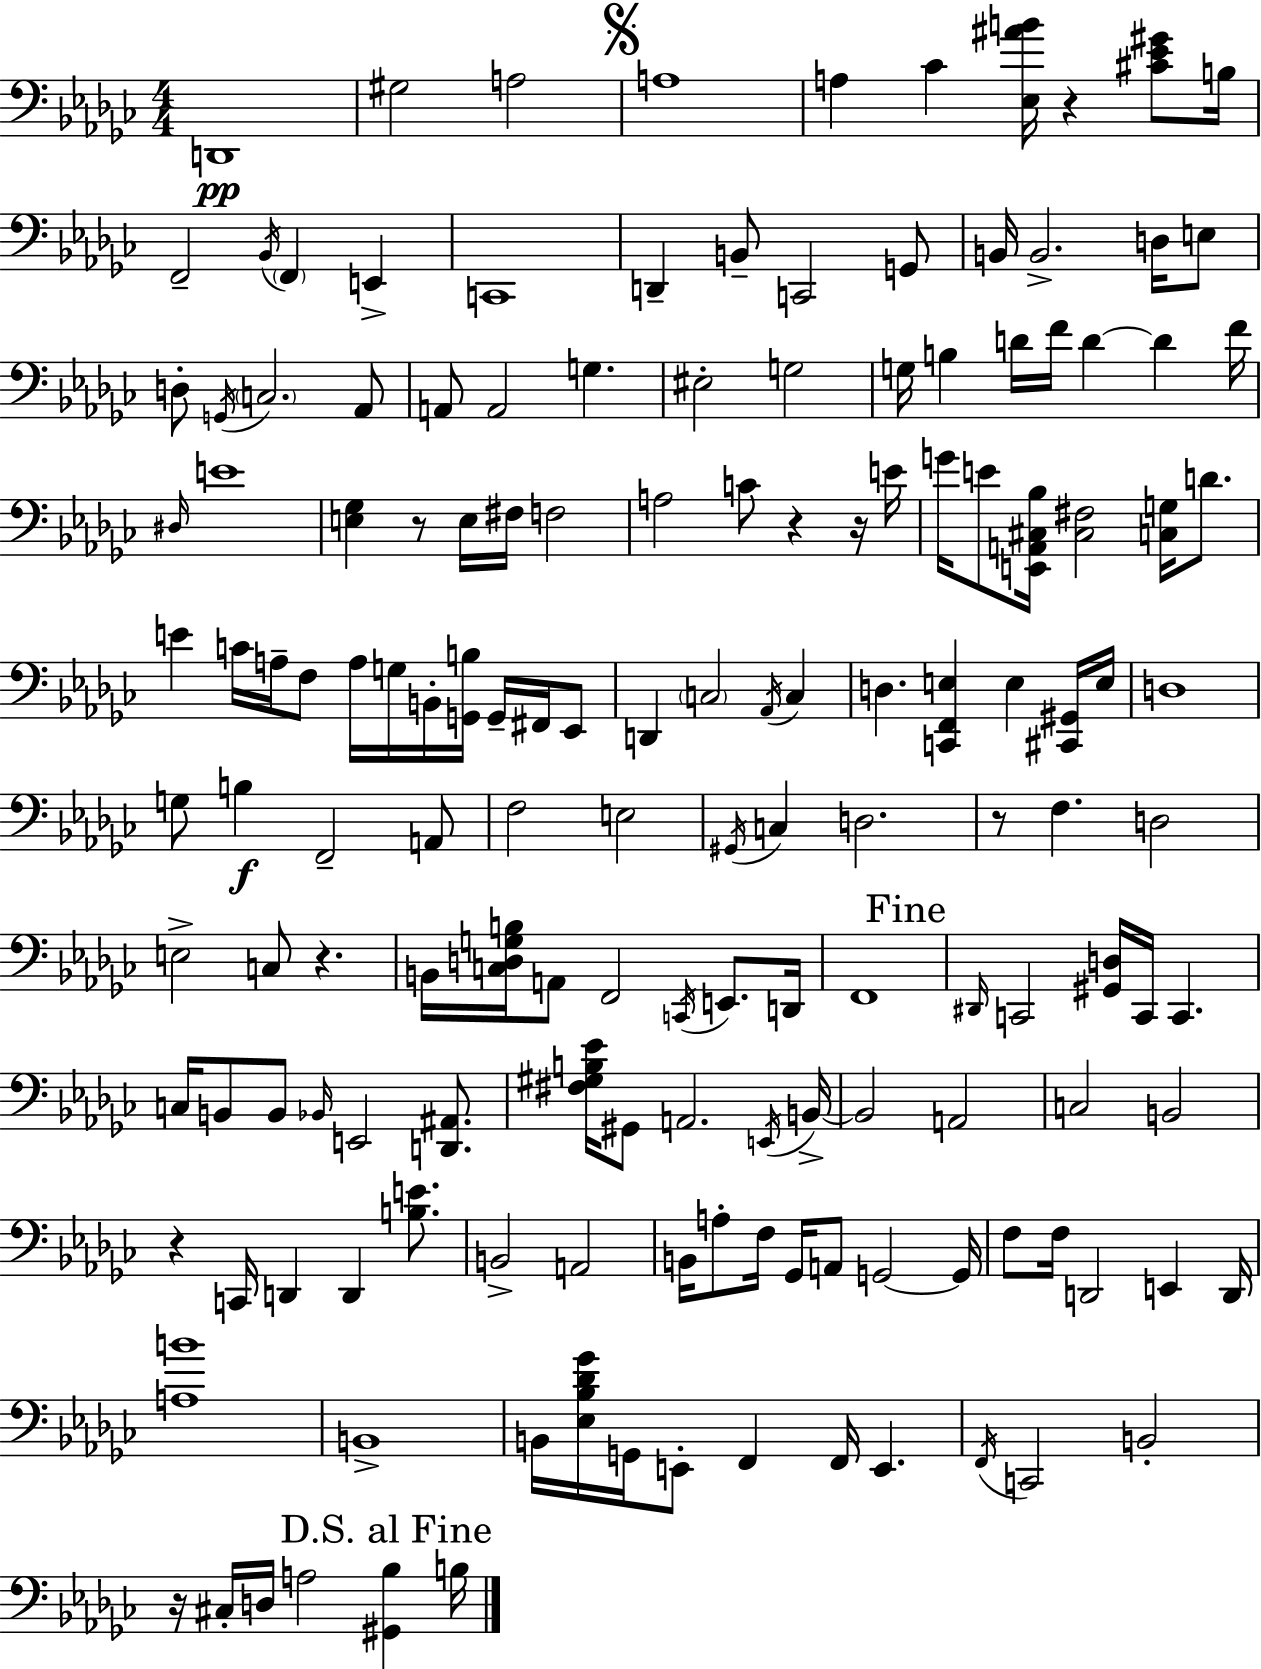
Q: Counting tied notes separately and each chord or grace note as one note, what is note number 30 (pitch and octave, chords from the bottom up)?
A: E#3